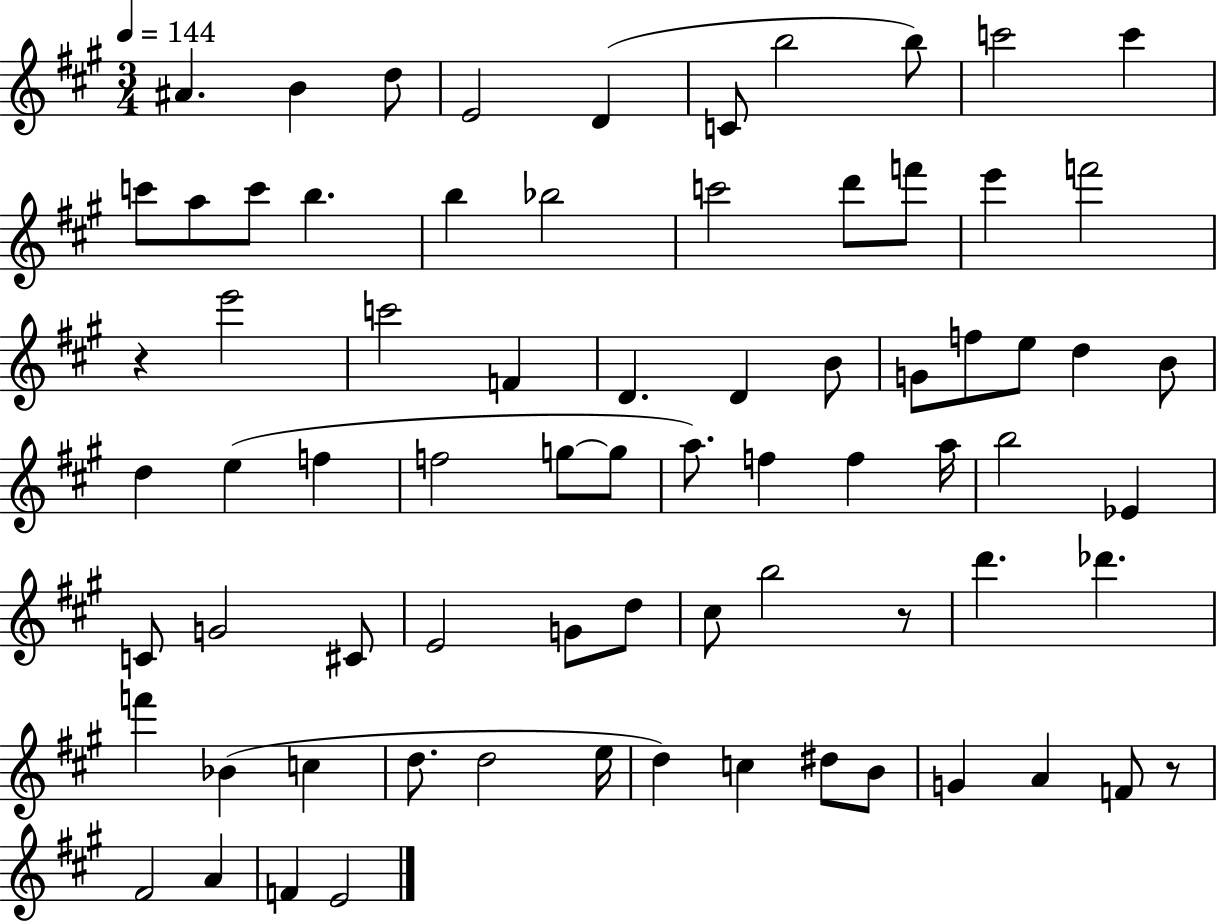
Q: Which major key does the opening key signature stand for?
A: A major